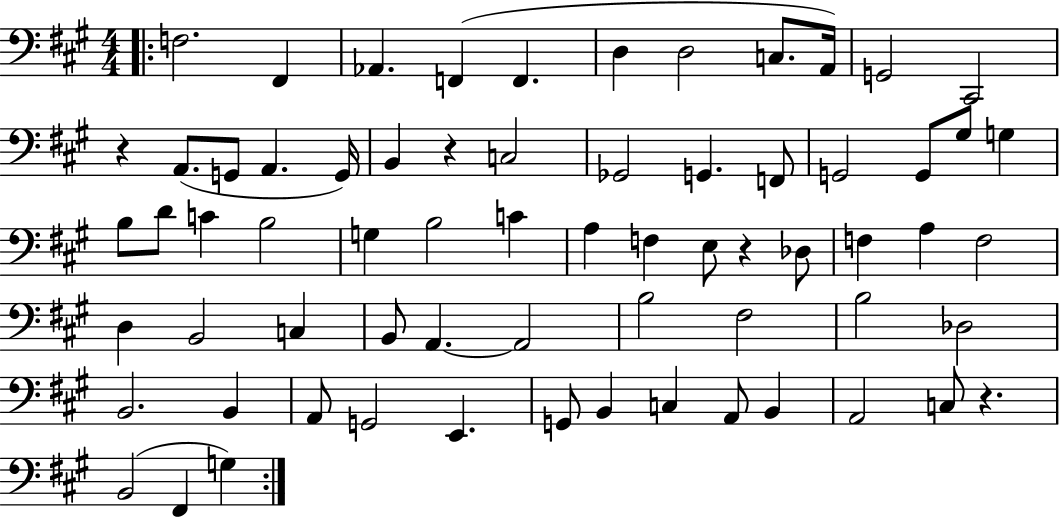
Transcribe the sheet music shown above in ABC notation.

X:1
T:
M:4/4
L:1/8
K:A clef=bass
|: =F,6 ^F,,2 | _A,,3 (=F,,2 =F,,3 | D,2 D,4 =C,3/2 A,,/2) | =G,,4 C,,4 |
z2 (A,,3/2 =G,, A,,3 =G,,/2) | B,,2 z2 =C,4 | _G,,4 =G,,3 =F,, | =G,,4 =G,, ^G, =G,2 |
B, D =C2 B,4 | =G,2 B,4 =C2 | A,2 =F,2 E, z2 _D, | =F,2 A,2 =F,4 |
D,2 B,,4 =C,2 | B,, A,,3- A,,4 | B,4 F,4 | B,4 _D,4 |
B,,6 B,,2 | A,, =G,,4 E,,3 | =G,, B,,2 =C,2 A,, B,,2 | A,,4 =C, z3 |
(B,,4 F,,2 =G,2) :|